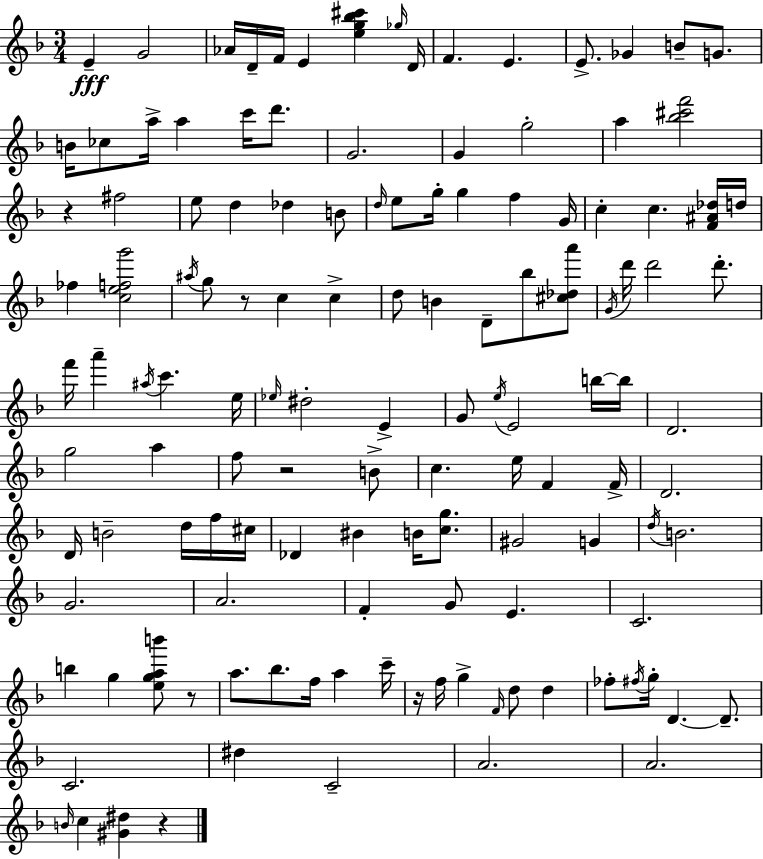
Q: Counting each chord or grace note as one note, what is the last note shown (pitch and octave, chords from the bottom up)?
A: [G#4,D#5]